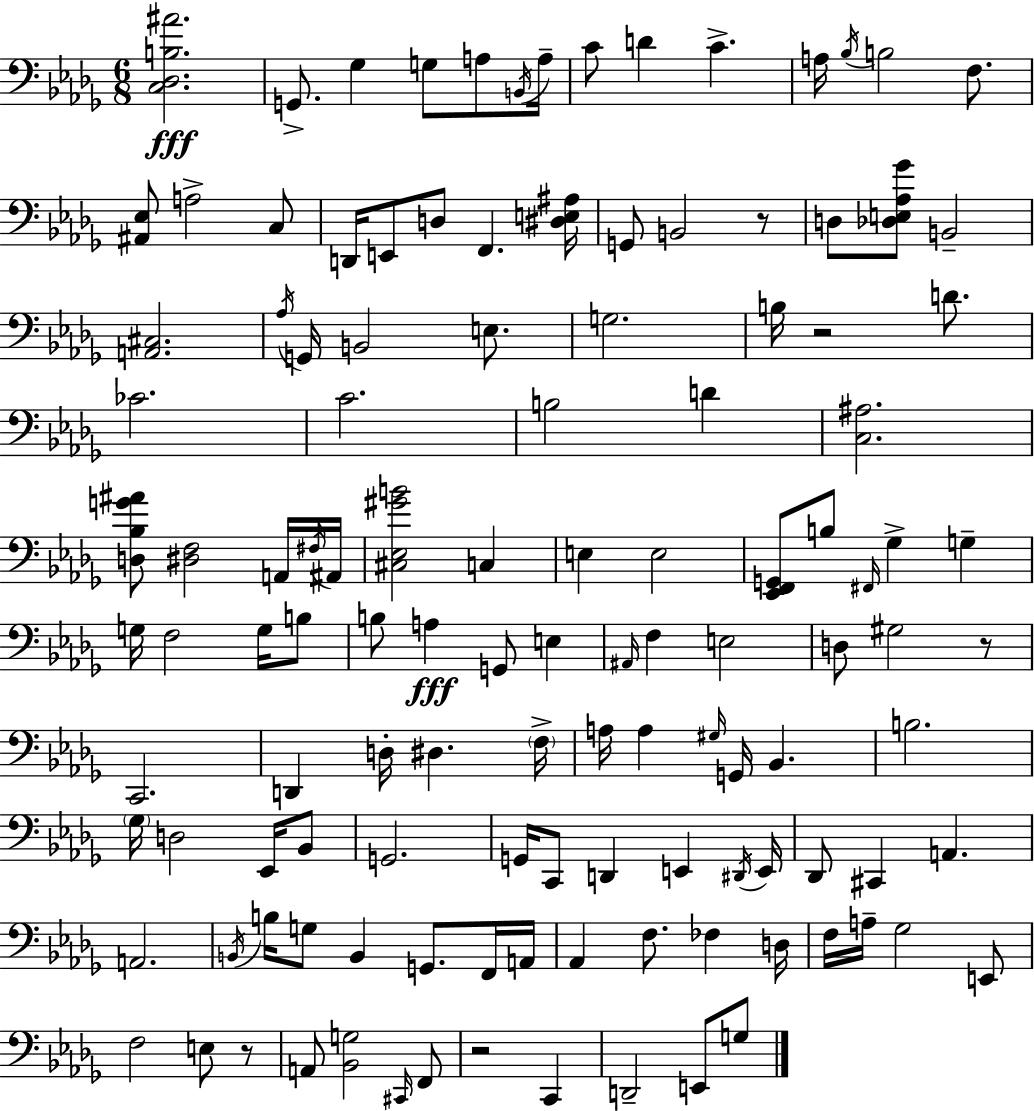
X:1
T:
M:6/8
L:1/8
K:Bbm clef=bass
!fff![C,D,=B,^A]6 | !accent!=G,,3/2 _G,2 =G, =A, {/=B,,/2} !tenuto!=A,/2 | C =D2 !accent!C3 | =A,/2 {/B,/2} =B,4 F,3/2 |
[^A,,E,] !accent!=A,4 C, | =D,,/2 =E,, =D, F,,3 [^D,=E,^A,]/2 | =G,, =B,,4 z | =D, [_D,=E,A,G] !tenuto!=B,,4 |
[=A,,^C,]6 | {/A,/2} =G,,/2 =B,,4 =E,3/2 | =G,6 | =B,/2 z4 =D3/2 |
_C6 | C6 | =B,4 =D2 | [C,^A,]6 |
[=D,B,=G^A] [^D,F,]4 =A,,/2 {/^F,/2} ^A,,/2 | [^C,E,^G=B]4 =C,2 | =E,2 =E,4 | [E,,F,,=G,,] =B, {^F,,/2} !accent!_G,2 !tenuto!=G,2 |
=G,/2 F,4 =G,/2 =B, | =B, !fff!=A,2 =G,, =E,2 | {^A,,/2} F,2 =E,4 | =D, ^G,4 z |
C,,6 | =D,,2 .=D,/2 ^D,3 !accent!F,/2 | =A,/2 =A,2 {^G,/2} =G,,/2 B,,3 | =B,6 |
G,/2 =D,4 E,,/2 B,, | =G,,6 | =G,,/2 C,, =D,,2 =E,,2 {/^D,,/2} =E,,/2 | D,, ^C,,2 =A,,3 |
=A,,6 | {/=B,,/2} =B,/2 =G, =B,,2 =G,,3/2 F,,/2 =A,,/2 | A,,2 F,3/2 _F,2 =D,/2 | F,/2 !tenuto!=A,/2 G,4 =E,, |
F,4 =E, z | =A,, [B,,=G,]4 {^C,,/2} F,, | z4 C,,2 | !tenuto!=D,,4 =E,, =G, |]